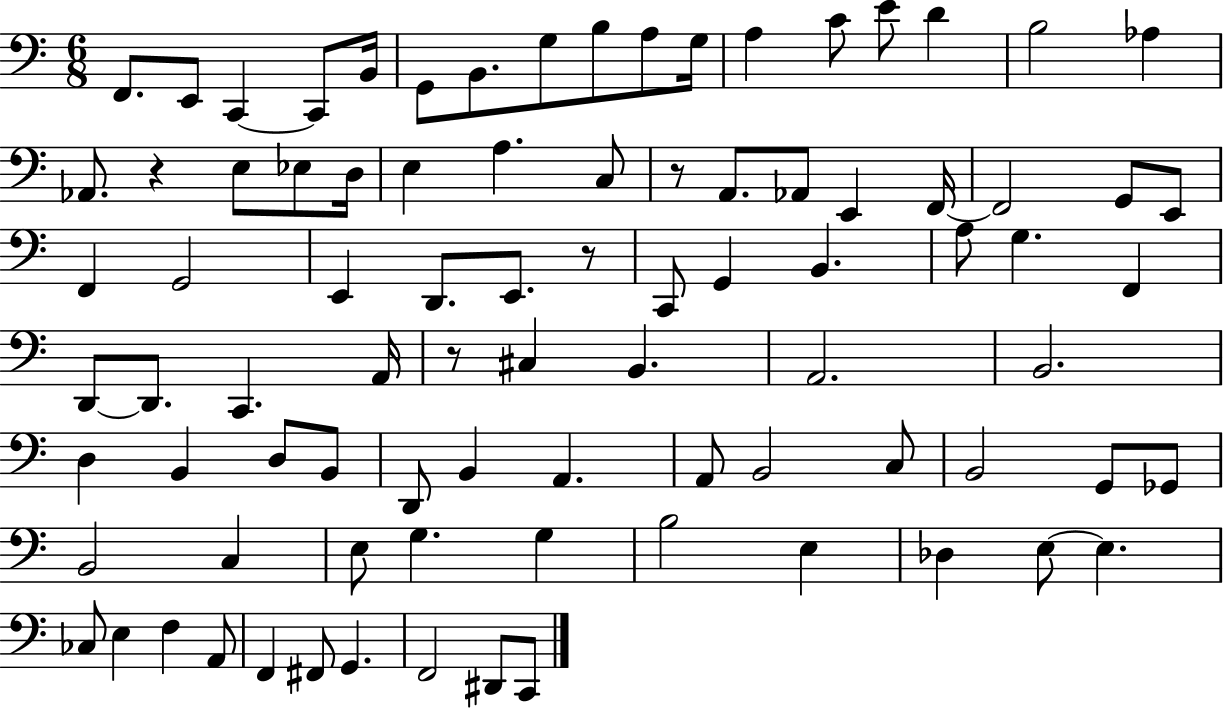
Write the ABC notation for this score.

X:1
T:
M:6/8
L:1/8
K:C clef=bass
F,,3/2 E,, C,,2- C,, B,,/2 | G,, B,,3/2 G, B, A, G,/2 | A,2 C E D2 | B,4 _A,2 |
_A,,3/2 z2 E, _E, D,/2 | E,2 A,3 C, | z A,,3/2 _A,, E,,2 F,,/2- | F,,4 G,, E,, |
F,,2 G,,4 | E,,2 D,,3/2 E,,3/2 z | C,, G,,2 B,,3 | A, G,3 F,,2 |
D,,- D,,3/2 C,,3 A,,/2 | z ^C,2 B,,3 | A,,6 | B,,6 |
D,2 B,,2 D, B,, | D,, B,,2 A,,3 | A,, B,,4 C, | B,,4 G,, _G,, |
B,,4 C,2 | E, G,3 G,2 | B,4 E,2 | _D,2 E,- E,3 |
_C, E,2 F,2 A,, | F,,2 ^F,, G,,3 | F,,4 ^D,, C,, |]